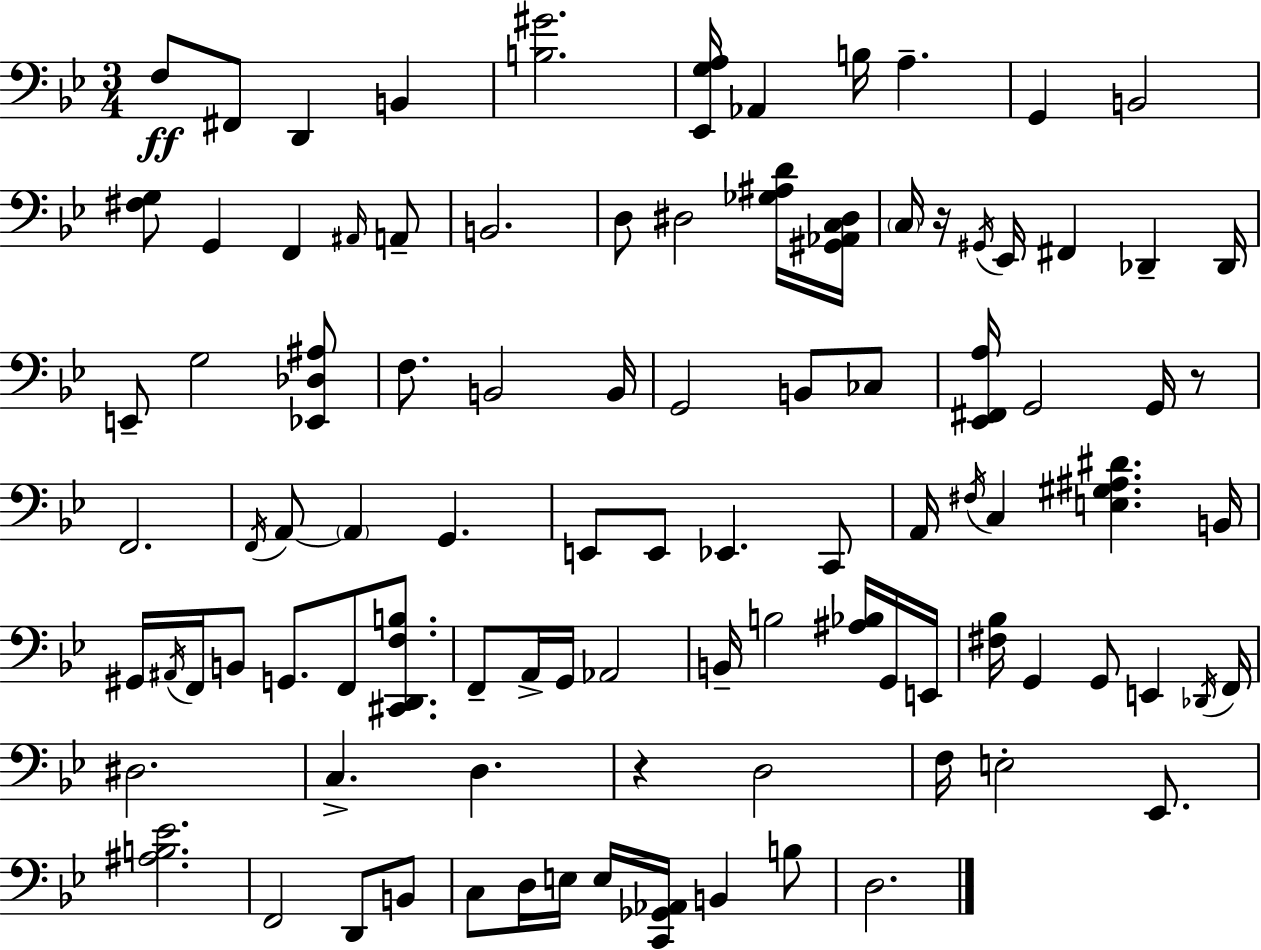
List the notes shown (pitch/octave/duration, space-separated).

F3/e F#2/e D2/q B2/q [B3,G#4]/h. [Eb2,G3,A3]/s Ab2/q B3/s A3/q. G2/q B2/h [F#3,G3]/e G2/q F2/q {A#2/s} A2/e B2/h. D3/e D#3/h [Gb3,A#3,D4]/s [G#2,Ab2,C3,D#3]/s C3/s R/s {G#2/s} Eb2/s F#2/q Db2/q Db2/s E2/e G3/h [Eb2,Db3,A#3]/e F3/e. B2/h B2/s G2/h B2/e Cb3/e [Eb2,F#2,A3]/s G2/h G2/s R/e F2/h. {F2/s} A2/e A2/q G2/q. E2/e E2/e Eb2/q. C2/e A2/s {F#3/s} C3/q [E3,G#3,A#3,D#4]/q. B2/s G#2/s {A#2/s} F2/s B2/e G2/e. F2/e [C#2,D2,F3,B3]/e. F2/e A2/s G2/s Ab2/h B2/s B3/h [A#3,Bb3]/s G2/s E2/s [F#3,Bb3]/s G2/q G2/e E2/q {Db2/s} F2/s D#3/h. C3/q. D3/q. R/q D3/h F3/s E3/h Eb2/e. [A#3,B3,Eb4]/h. F2/h D2/e B2/e C3/e D3/s E3/s E3/s [C2,Gb2,Ab2]/s B2/q B3/e D3/h.